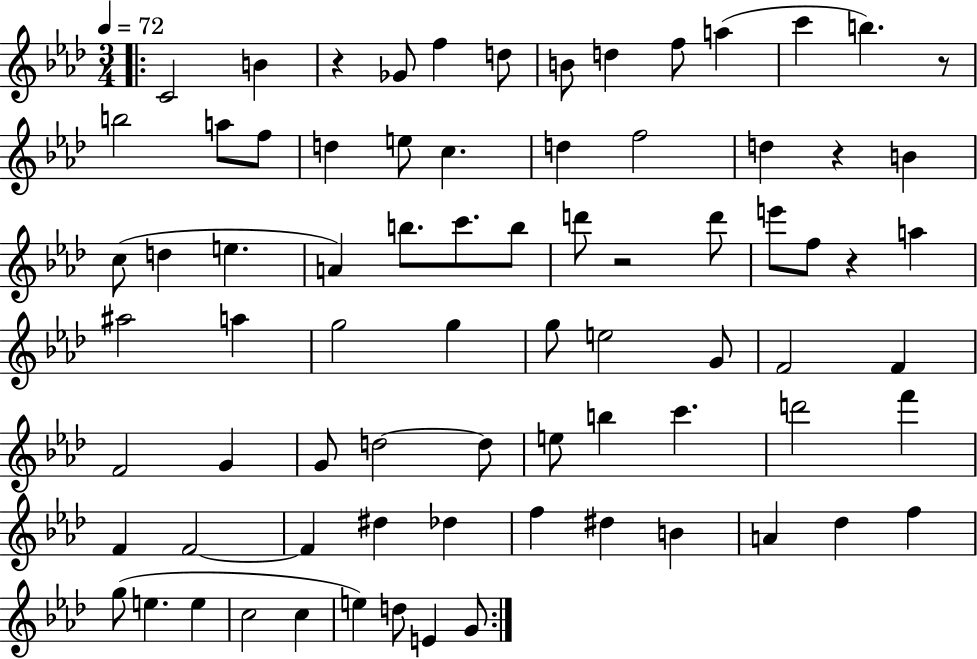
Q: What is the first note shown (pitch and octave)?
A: C4